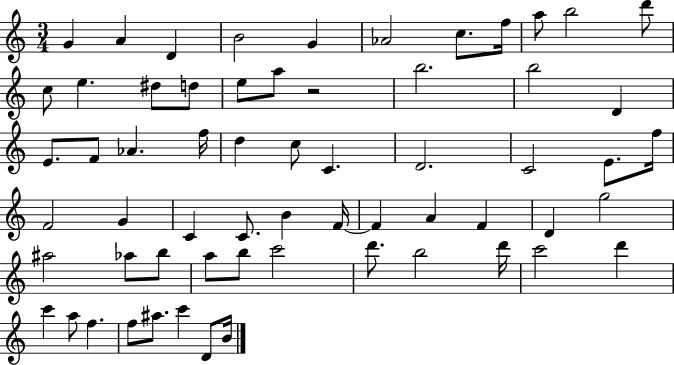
X:1
T:
M:3/4
L:1/8
K:C
G2 A2 D2 | B4 G2 | _A4 c3/2 f/2 | a b4 d' |
c e3 ^d =d | e a z4 | b6 | b4 D2 |
E3/2 F _A3 f/2 | d2 c C3 | D6 | C4 E3/2 f/2 |
F4 G2 | C2 C3/2 B2 F/2- | F2 A2 F2 | D2 g4 |
^a4 _a b | a b c'4 | d'3/2 b4 d'/2 | c'4 d'2 |
c'2 a f3 | f ^a3/2 c'2 D B/2 |]